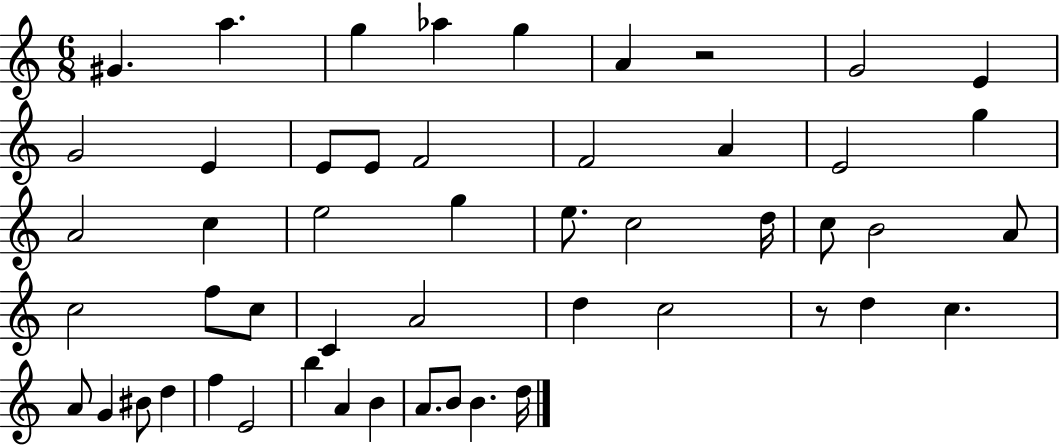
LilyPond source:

{
  \clef treble
  \numericTimeSignature
  \time 6/8
  \key c \major
  gis'4. a''4. | g''4 aes''4 g''4 | a'4 r2 | g'2 e'4 | \break g'2 e'4 | e'8 e'8 f'2 | f'2 a'4 | e'2 g''4 | \break a'2 c''4 | e''2 g''4 | e''8. c''2 d''16 | c''8 b'2 a'8 | \break c''2 f''8 c''8 | c'4 a'2 | d''4 c''2 | r8 d''4 c''4. | \break a'8 g'4 bis'8 d''4 | f''4 e'2 | b''4 a'4 b'4 | a'8. b'8 b'4. d''16 | \break \bar "|."
}